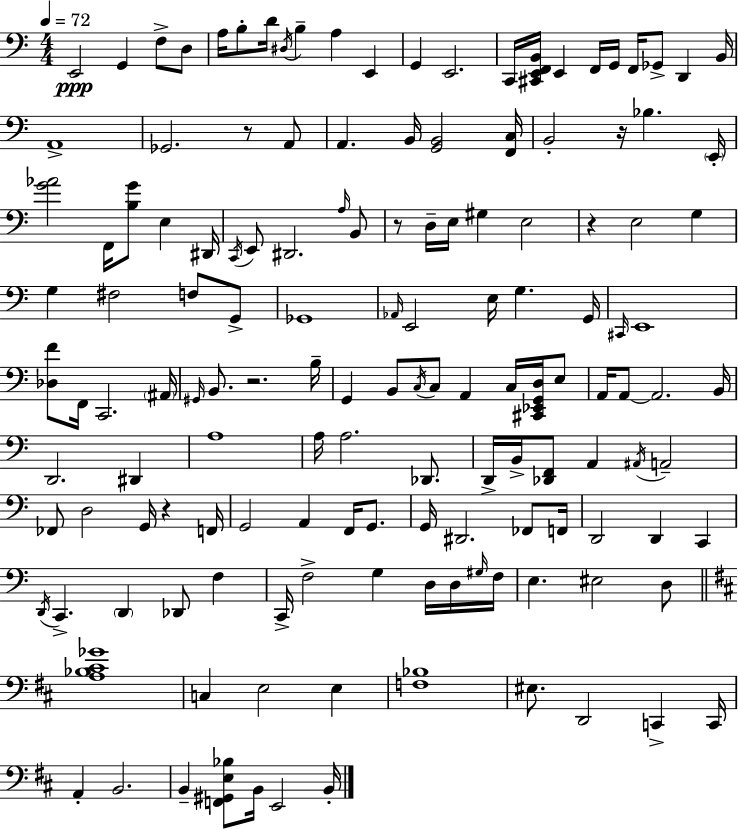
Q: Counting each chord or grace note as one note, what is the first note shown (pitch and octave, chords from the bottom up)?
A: E2